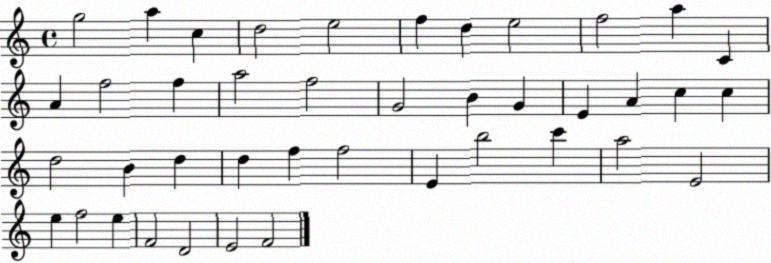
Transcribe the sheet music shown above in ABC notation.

X:1
T:
M:C
L:1/8
K:C
g4 a2 c2 | d4 e4 | f2 d2 e4 | f4 a2 C2 |
A2 f4 f2 | a4 f4 | G4 B2 G2 | E2 A2 c2 c2 |
d4 B2 d2 | d2 f2 f4 | E2 b4 c'2 | a4 E4 |
e2 f4 e2 | F4 D4 | E4 F4 |]